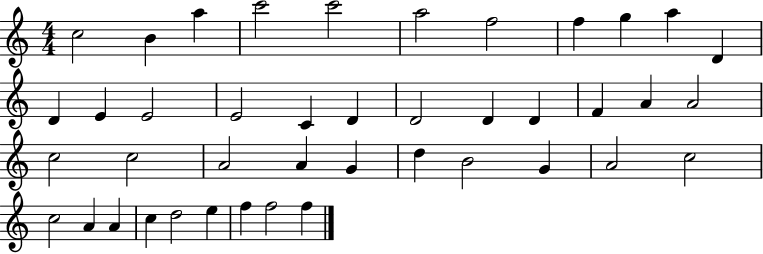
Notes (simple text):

C5/h B4/q A5/q C6/h C6/h A5/h F5/h F5/q G5/q A5/q D4/q D4/q E4/q E4/h E4/h C4/q D4/q D4/h D4/q D4/q F4/q A4/q A4/h C5/h C5/h A4/h A4/q G4/q D5/q B4/h G4/q A4/h C5/h C5/h A4/q A4/q C5/q D5/h E5/q F5/q F5/h F5/q